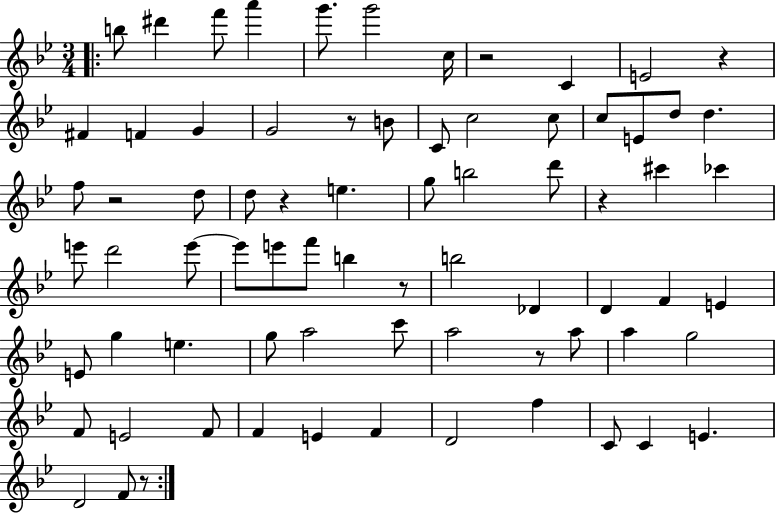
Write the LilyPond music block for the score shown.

{
  \clef treble
  \numericTimeSignature
  \time 3/4
  \key bes \major
  \repeat volta 2 { \bar ".|:" b''8 dis'''4 f'''8 a'''4 | g'''8. g'''2 c''16 | r2 c'4 | e'2 r4 | \break fis'4 f'4 g'4 | g'2 r8 b'8 | c'8 c''2 c''8 | c''8 e'8 d''8 d''4. | \break f''8 r2 d''8 | d''8 r4 e''4. | g''8 b''2 d'''8 | r4 cis'''4 ces'''4 | \break e'''8 d'''2 e'''8~ | e'''8 e'''8 f'''8 b''4 r8 | b''2 des'4 | d'4 f'4 e'4 | \break e'8 g''4 e''4. | g''8 a''2 c'''8 | a''2 r8 a''8 | a''4 g''2 | \break f'8 e'2 f'8 | f'4 e'4 f'4 | d'2 f''4 | c'8 c'4 e'4. | \break d'2 f'8 r8 | }
}